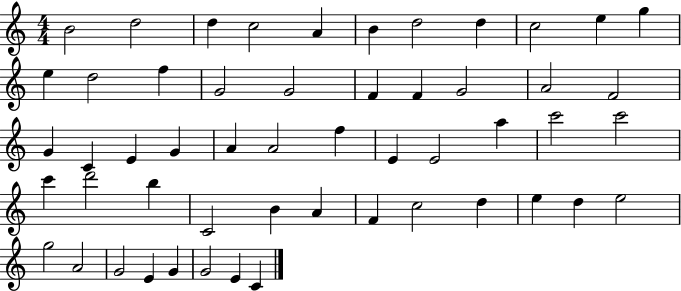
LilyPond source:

{
  \clef treble
  \numericTimeSignature
  \time 4/4
  \key c \major
  b'2 d''2 | d''4 c''2 a'4 | b'4 d''2 d''4 | c''2 e''4 g''4 | \break e''4 d''2 f''4 | g'2 g'2 | f'4 f'4 g'2 | a'2 f'2 | \break g'4 c'4 e'4 g'4 | a'4 a'2 f''4 | e'4 e'2 a''4 | c'''2 c'''2 | \break c'''4 d'''2 b''4 | c'2 b'4 a'4 | f'4 c''2 d''4 | e''4 d''4 e''2 | \break g''2 a'2 | g'2 e'4 g'4 | g'2 e'4 c'4 | \bar "|."
}